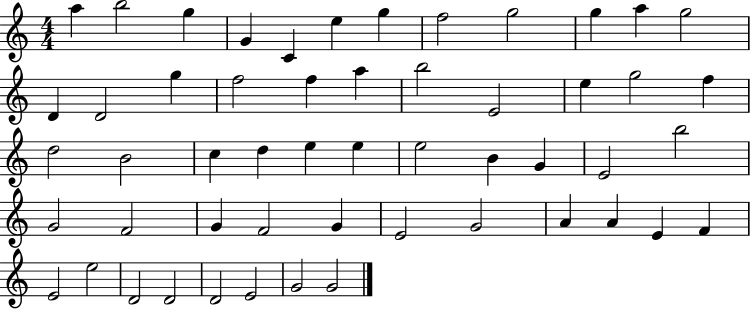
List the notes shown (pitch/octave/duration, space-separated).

A5/q B5/h G5/q G4/q C4/q E5/q G5/q F5/h G5/h G5/q A5/q G5/h D4/q D4/h G5/q F5/h F5/q A5/q B5/h E4/h E5/q G5/h F5/q D5/h B4/h C5/q D5/q E5/q E5/q E5/h B4/q G4/q E4/h B5/h G4/h F4/h G4/q F4/h G4/q E4/h G4/h A4/q A4/q E4/q F4/q E4/h E5/h D4/h D4/h D4/h E4/h G4/h G4/h